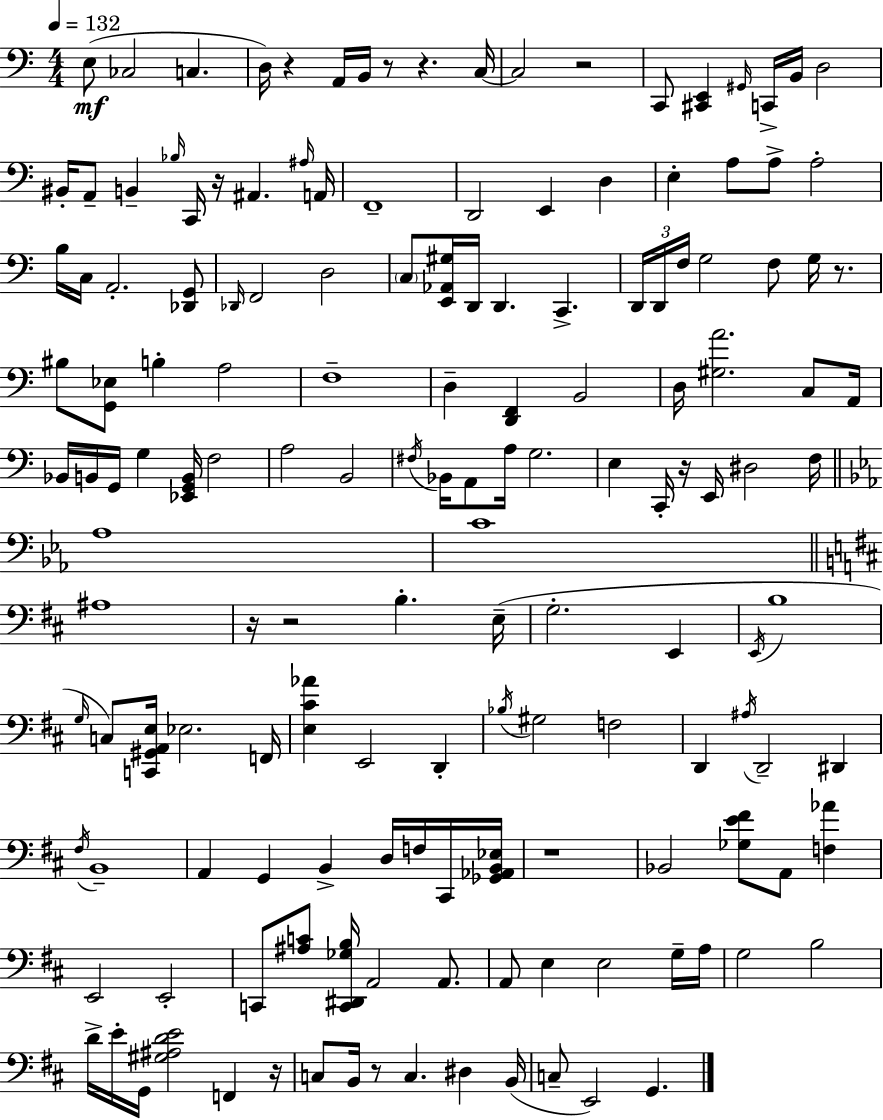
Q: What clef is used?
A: bass